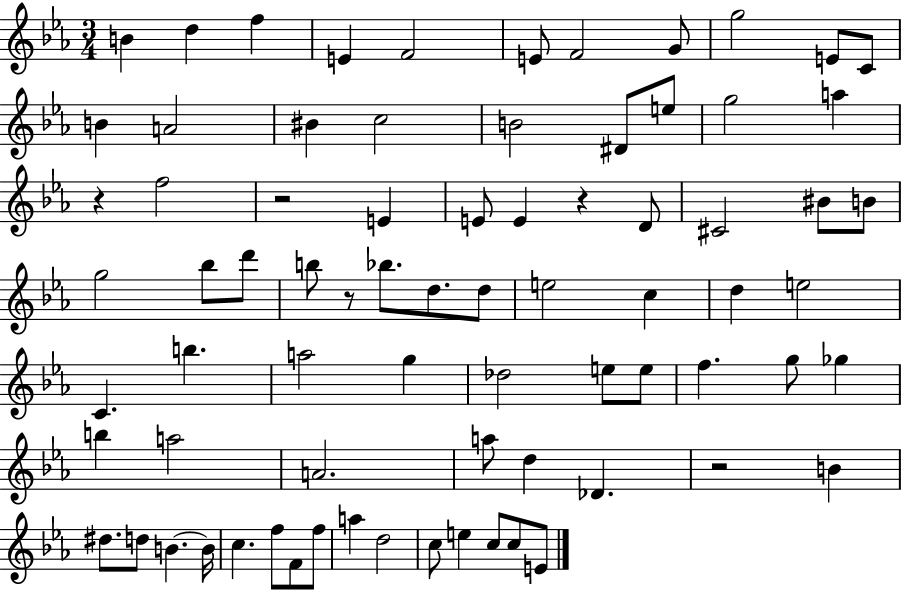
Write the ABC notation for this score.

X:1
T:
M:3/4
L:1/8
K:Eb
=B2 d2 f2 | =E2 F4 | =E F4 G | g4 =E C |
=B2 =A4 | ^B2 c4 | =B4 ^D =e | g4 =a2 |
z2 f4 | z4 =E2 | =E =E2 z2 D | ^C4 ^B =B |
g4 b d' | =b z _b3/2 d3/2 d | =e4 c2 | d2 =e4 |
C3 =b3 | =a4 g2 | _d4 =e =e | f3 g _g2 |
=b2 =a4 | =A6 | =a d2 _D3 | z4 =B2 |
^d3/2 =d =B3- =B/2 | c3 f F f | =a2 d4 | c =e2 c c =E |]